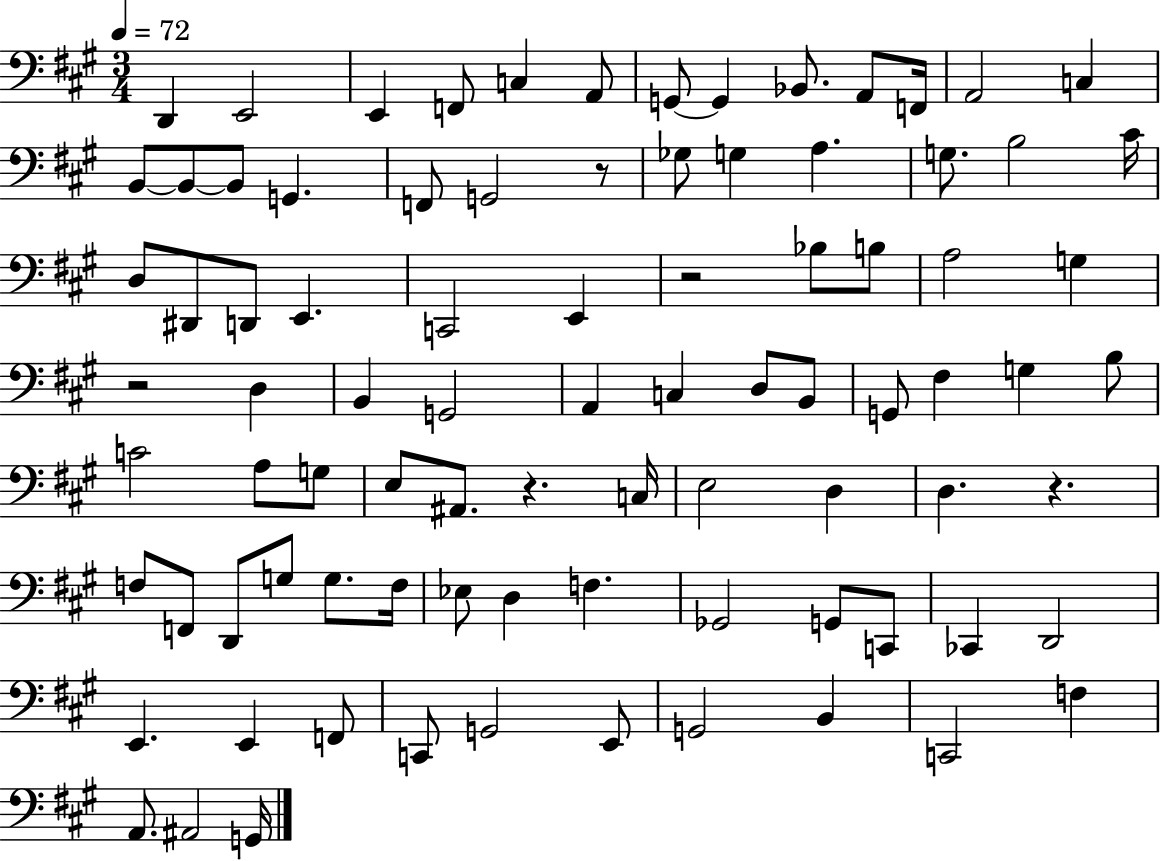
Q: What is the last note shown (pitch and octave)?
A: G2